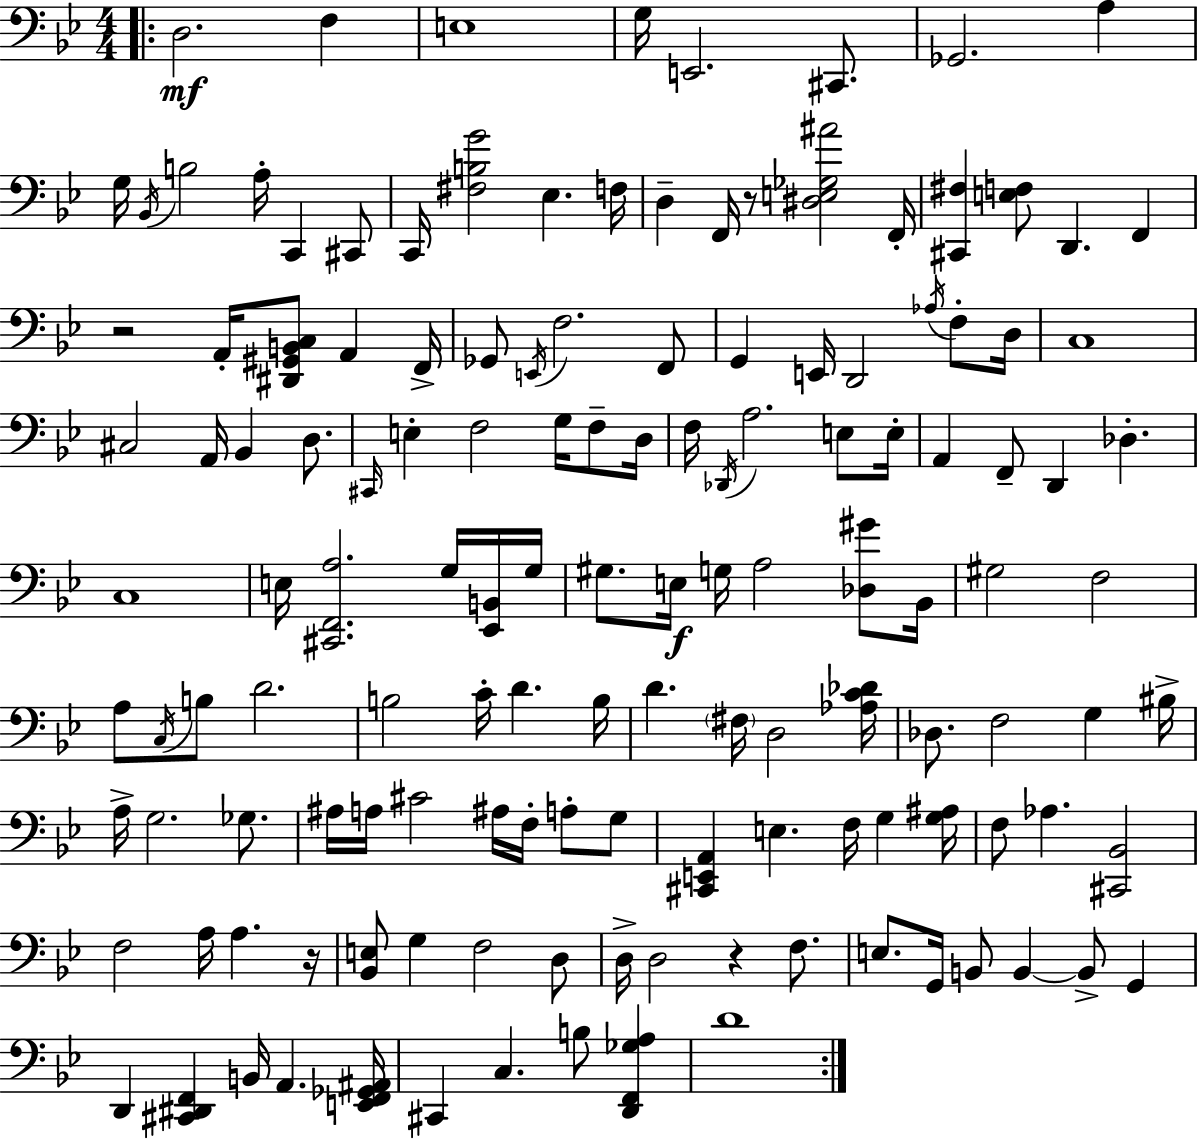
X:1
T:
M:4/4
L:1/8
K:Bb clef=bass
|: !mf!D,6 F,2 | =E,8 | G,/2 =E,,6 ^C,,3/2 | _G,,6 A,2 |
G,/2 {/B,,/2} =B,4 .A,/2 C,,2 ^C,, | C,,/2 [^F,=B,G]4 E,3 =F,/2 | !tenuto!D,2 F,,/2 z [^D,=E,_G,^A]4 .F,,/2 | [^C,,^F,]2 [=E,=F,] D,,3 =F,,2 |
z4 .A,,/2 [^D,,^G,,=B,,C,] A,,2 !accent!F,,/2 | _G,, {/=E,,/2} F,6 F,, | G,,2 =E,,/2 D,,4 {/_A,/2} .F, D,/2 | C,8 |
^C,4 A,,/2 B,,2 D,3/2 | {^C,,/2} .=E,2 F,4 G,/2 !tenuto!F, D,/2 | F,/2 {/_D,,/2} A,6 =E, .=E,/2 | A,,2 !tenuto!F,, D,,2 ._D,3 |
C,8 | =E,/2 [^C,,F,,A,]6 G,/2 [_E,,=B,,]/2 G,/2 | ^G,3/2 !f!=E,/2 =G,/2 A,4 [_D,^G] B,,/2 | ^G,4 F,4 |
A, {/C,/2} =B, D6 | =B,4 .C/2 D3 =B,/2 | D3 ^F,/2 D,4 [_A,C_D]/2 | _D,3/2 F,4 G,2 !accent!^B,/2 |
!accent!A,/2 G,6 _G,3/2 | ^A,/2 =A,/2 ^C4 ^A,/2 .F,/2 .=A, G, | [^C,,=E,,A,,]2 =E,3 F,/2 G,2 [G,^A,]/2 | F, _A,3 [^C,,B,,]4 |
F,4 A,/2 A,3 z/2 | [B,,=E,] G,2 F,4 D, | !accent!D,/2 D,4 z2 F,3/2 | =E,3/2 G,,/2 =B,, =B,,2- !accent!=B,, G,,2 |
D,,2 [^C,,^D,,F,,]2 =B,,/2 A,,3 [=E,,F,,_G,,^A,,]/2 | ^C,,2 =C,3 =B, [D,,F,,_G,A,]2 | D8 :|